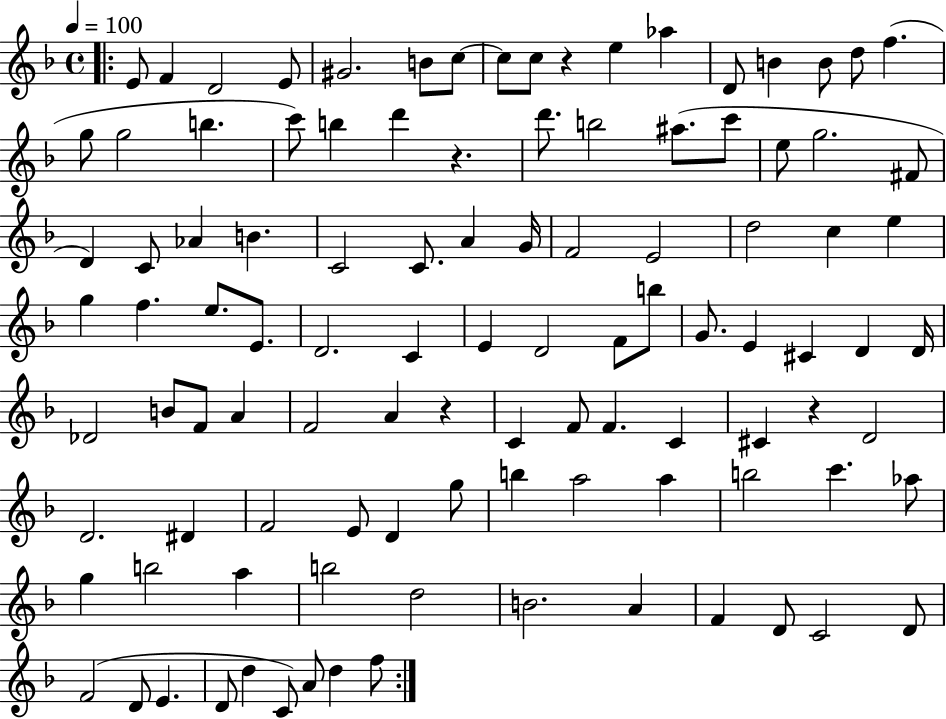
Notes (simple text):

E4/e F4/q D4/h E4/e G#4/h. B4/e C5/e C5/e C5/e R/q E5/q Ab5/q D4/e B4/q B4/e D5/e F5/q. G5/e G5/h B5/q. C6/e B5/q D6/q R/q. D6/e. B5/h A#5/e. C6/e E5/e G5/h. F#4/e D4/q C4/e Ab4/q B4/q. C4/h C4/e. A4/q G4/s F4/h E4/h D5/h C5/q E5/q G5/q F5/q. E5/e. E4/e. D4/h. C4/q E4/q D4/h F4/e B5/e G4/e. E4/q C#4/q D4/q D4/s Db4/h B4/e F4/e A4/q F4/h A4/q R/q C4/q F4/e F4/q. C4/q C#4/q R/q D4/h D4/h. D#4/q F4/h E4/e D4/q G5/e B5/q A5/h A5/q B5/h C6/q. Ab5/e G5/q B5/h A5/q B5/h D5/h B4/h. A4/q F4/q D4/e C4/h D4/e F4/h D4/e E4/q. D4/e D5/q C4/e A4/e D5/q F5/e